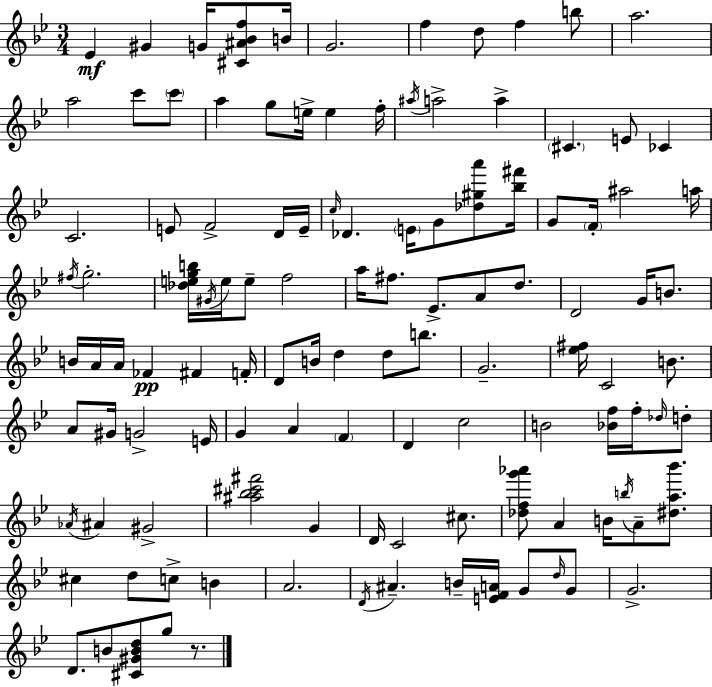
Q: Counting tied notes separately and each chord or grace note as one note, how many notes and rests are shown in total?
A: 116